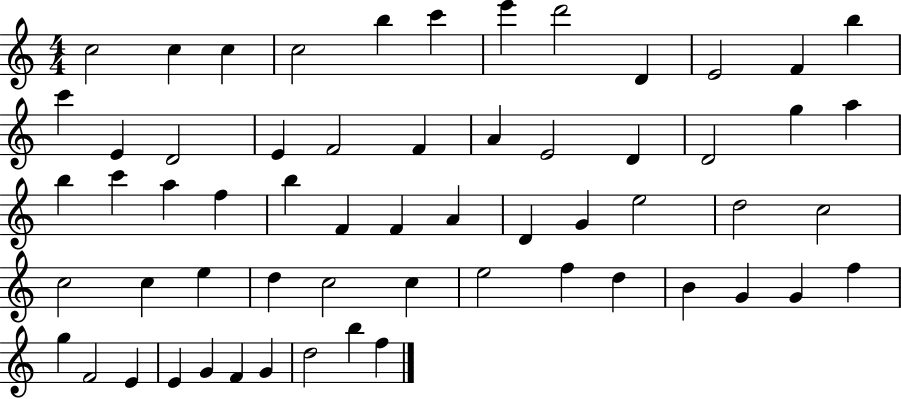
C5/h C5/q C5/q C5/h B5/q C6/q E6/q D6/h D4/q E4/h F4/q B5/q C6/q E4/q D4/h E4/q F4/h F4/q A4/q E4/h D4/q D4/h G5/q A5/q B5/q C6/q A5/q F5/q B5/q F4/q F4/q A4/q D4/q G4/q E5/h D5/h C5/h C5/h C5/q E5/q D5/q C5/h C5/q E5/h F5/q D5/q B4/q G4/q G4/q F5/q G5/q F4/h E4/q E4/q G4/q F4/q G4/q D5/h B5/q F5/q